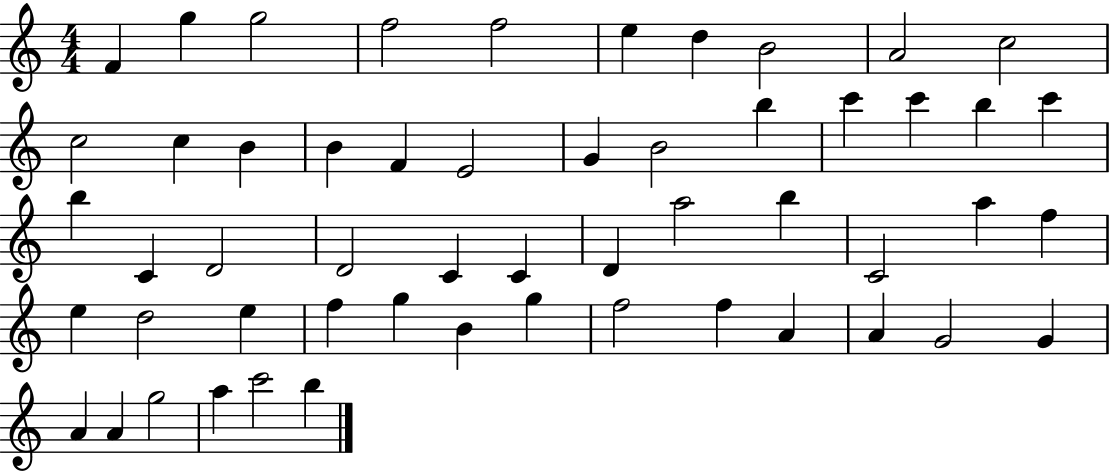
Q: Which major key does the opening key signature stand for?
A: C major